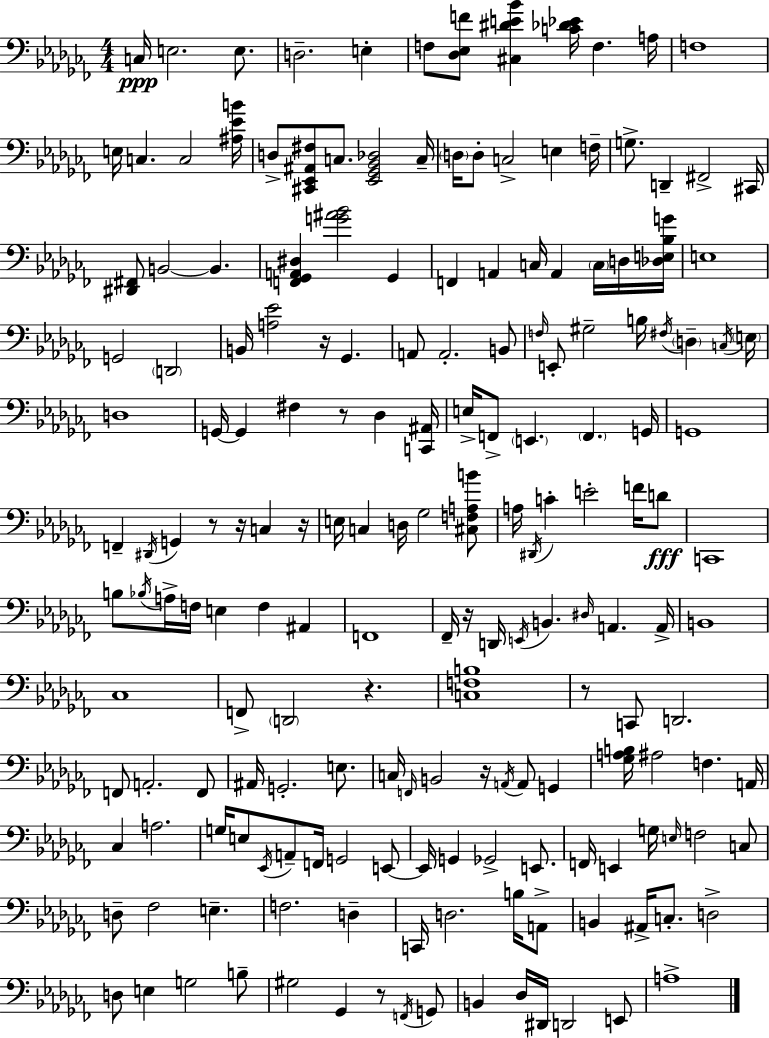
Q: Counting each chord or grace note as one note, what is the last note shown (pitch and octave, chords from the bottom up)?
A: A3